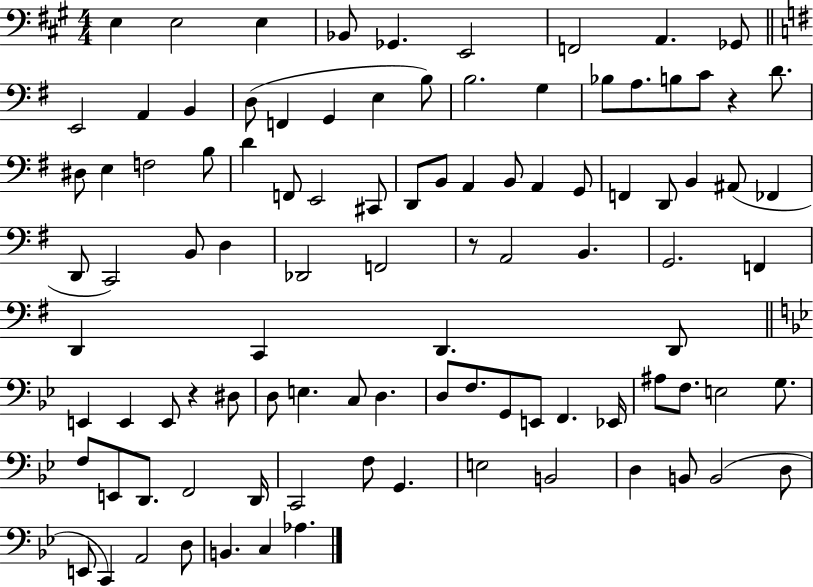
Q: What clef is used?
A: bass